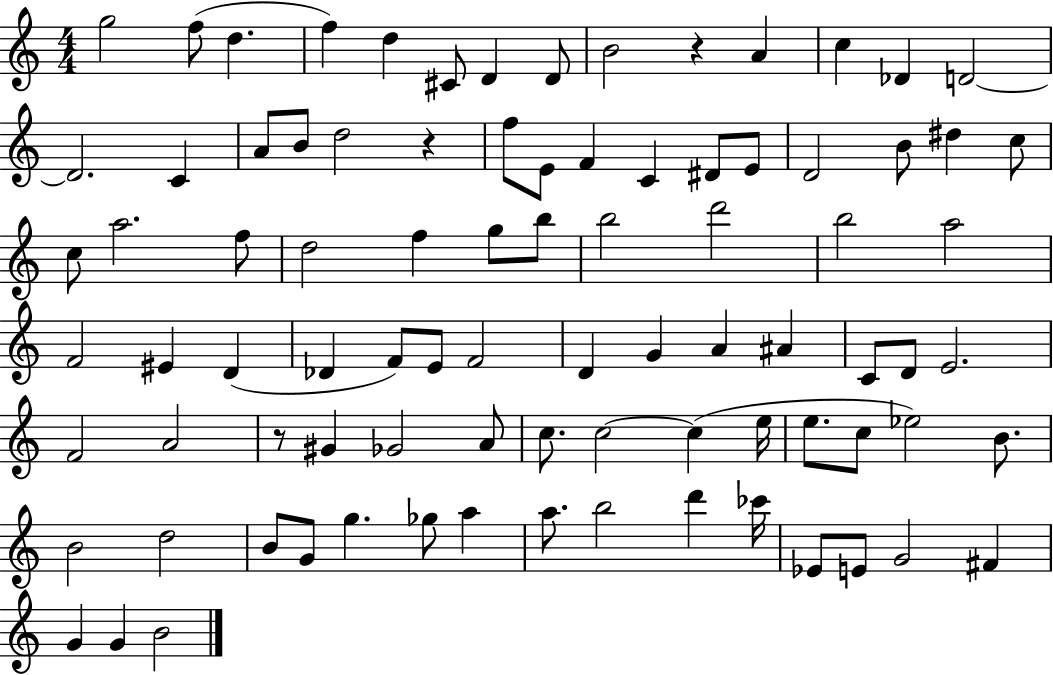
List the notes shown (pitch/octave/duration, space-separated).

G5/h F5/e D5/q. F5/q D5/q C#4/e D4/q D4/e B4/h R/q A4/q C5/q Db4/q D4/h D4/h. C4/q A4/e B4/e D5/h R/q F5/e E4/e F4/q C4/q D#4/e E4/e D4/h B4/e D#5/q C5/e C5/e A5/h. F5/e D5/h F5/q G5/e B5/e B5/h D6/h B5/h A5/h F4/h E#4/q D4/q Db4/q F4/e E4/e F4/h D4/q G4/q A4/q A#4/q C4/e D4/e E4/h. F4/h A4/h R/e G#4/q Gb4/h A4/e C5/e. C5/h C5/q E5/s E5/e. C5/e Eb5/h B4/e. B4/h D5/h B4/e G4/e G5/q. Gb5/e A5/q A5/e. B5/h D6/q Cb6/s Eb4/e E4/e G4/h F#4/q G4/q G4/q B4/h